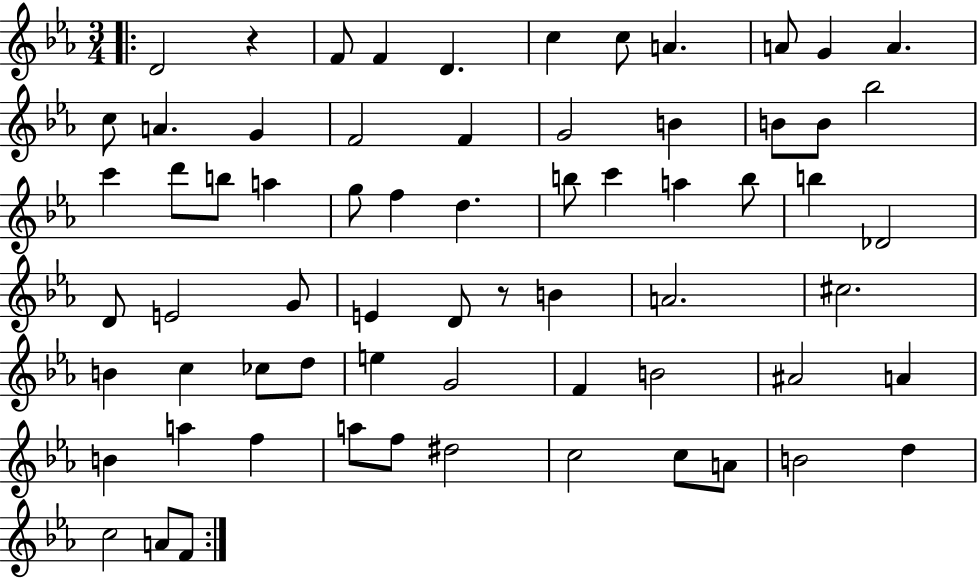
X:1
T:
M:3/4
L:1/8
K:Eb
|: D4 z2 | F F2 D3 | c2 c =A3 | =A G2 =A3 |
c =A3 G2 | F4 F2 | G4 =B2 | =B =B _b4 |
c'2 d' =b =a2 | g f2 d3 | =b c'2 =a2 =b | =b2 _D4 |
D =E4 G | =E2 D z =B2 | =A6 | ^c6 |
=B2 c2 _c d | =e2 G4 | F2 =B4 | ^A4 =A2 |
=B2 =a2 f2 | =a f ^d4 | c4 c =A | =B4 d2 |
c4 =A F :|